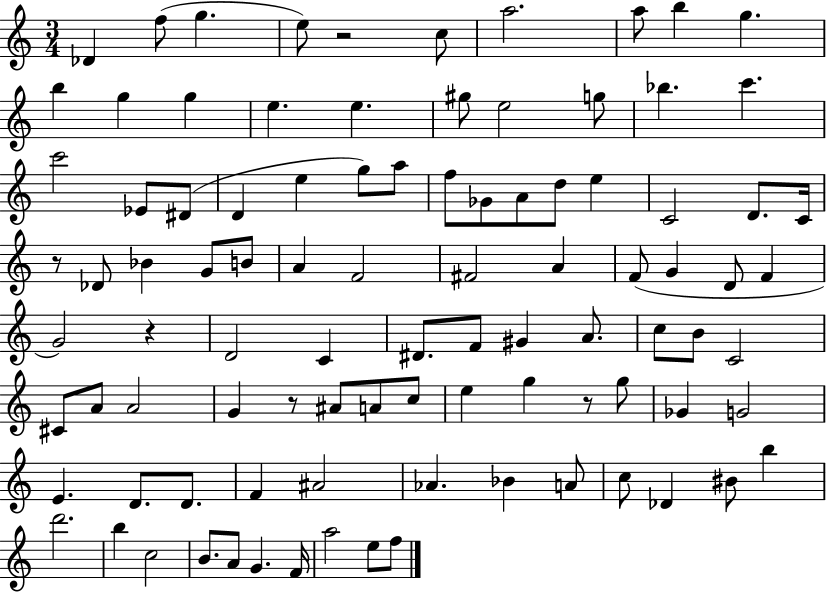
Db4/q F5/e G5/q. E5/e R/h C5/e A5/h. A5/e B5/q G5/q. B5/q G5/q G5/q E5/q. E5/q. G#5/e E5/h G5/e Bb5/q. C6/q. C6/h Eb4/e D#4/e D4/q E5/q G5/e A5/e F5/e Gb4/e A4/e D5/e E5/q C4/h D4/e. C4/s R/e Db4/e Bb4/q G4/e B4/e A4/q F4/h F#4/h A4/q F4/e G4/q D4/e F4/q G4/h R/q D4/h C4/q D#4/e. F4/e G#4/q A4/e. C5/e B4/e C4/h C#4/e A4/e A4/h G4/q R/e A#4/e A4/e C5/e E5/q G5/q R/e G5/e Gb4/q G4/h E4/q. D4/e. D4/e. F4/q A#4/h Ab4/q. Bb4/q A4/e C5/e Db4/q B#4/e B5/q D6/h. B5/q C5/h B4/e. A4/e G4/q. F4/s A5/h E5/e F5/e